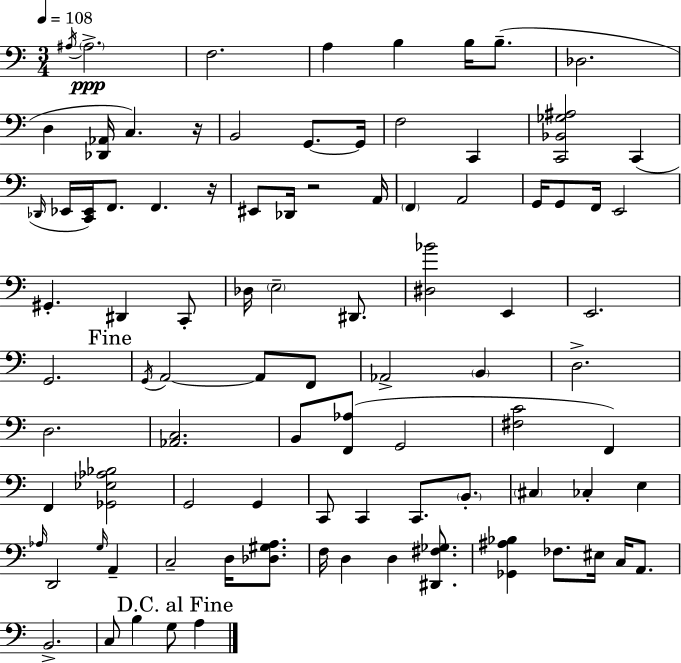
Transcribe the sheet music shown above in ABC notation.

X:1
T:
M:3/4
L:1/8
Q:1/4=108
K:C clef=bass
{/^A,/2} !ppp!!accent!^A,6 | F,6 | A,2 B,2 B,/2 (!tenuto!B,3/2 | _D,6 |
D,2 [_D,,_A,,]/2 C,3) z/2 | B,,4 G,,3/2- G,,/2 | F,4 C,,2 | [C,,_B,,_G,^A,]4 (C,,2 |
{_D,,/2} _E,,/2 [C,,_E,,]/2) F,,3/2 F,,3 z/2 | ^E,, _D,,/2 z4 A,,/2 | F,,2 A,,4 | G,,/2 G,, F,,/2 E,,4 |
.^G,,3 ^D,,2 .C,, | _D,/2 !tenuto!E,4 ^D,,3/2 | [^D,_B]4 E,,2 | E,,6 |
G,,6 "^Fine"| {/G,,/2} A,,4- A,, F,, | !accent!_A,,4 B,,2 | !accent!D,6 |
D,6 | [_A,,C,]6 | B,, ([F,,_A,] G,,4 | [^F,C]4 =F,,2) |
F,,2 [_G,,_E,_A,_B,]4 | G,,4 G,,2 | C,, C,,2 C,,3/2 .B,,3/2 | ^C,2 ._C,2 E,2 |
{_A,/2} D,,4 {G,/2} !tenuto!=A,,2 | !tenuto!C,4 D,/2 [_D,^G,A,]3/2 | F,/2 D,2 D,2 [^D,,^F,_G,]3/2 | [_G,,^A,_B,]2 _F,3/2 ^E,/2 C,/2 =A,,3/2 |
!accent!B,,6 | C, B,2 G, A,2 "^D.C. al Fine"|]